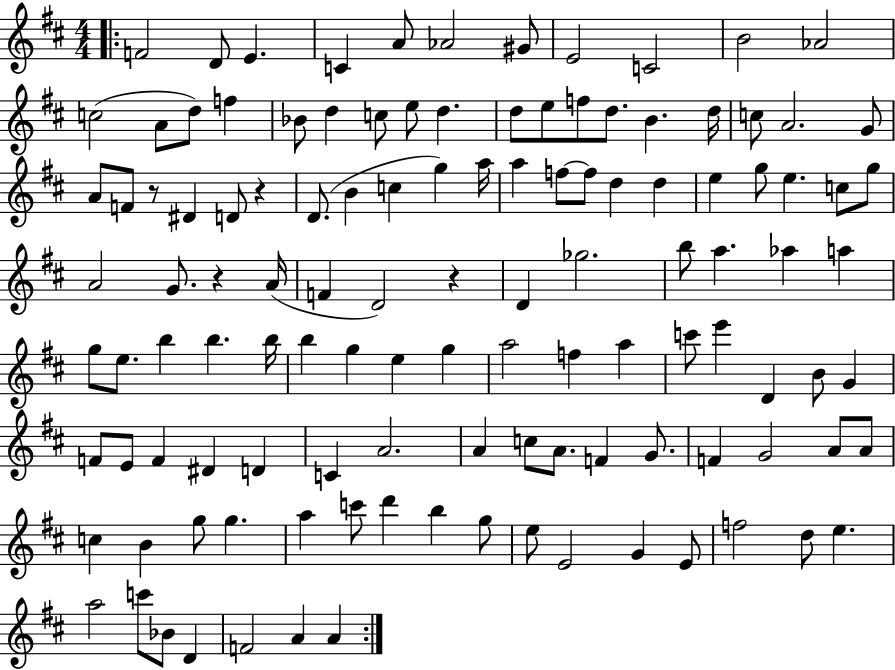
{
  \clef treble
  \numericTimeSignature
  \time 4/4
  \key d \major
  \repeat volta 2 { \bar ".|:" f'2 d'8 e'4. | c'4 a'8 aes'2 gis'8 | e'2 c'2 | b'2 aes'2 | \break c''2( a'8 d''8) f''4 | bes'8 d''4 c''8 e''8 d''4. | d''8 e''8 f''8 d''8. b'4. d''16 | c''8 a'2. g'8 | \break a'8 f'8 r8 dis'4 d'8 r4 | d'8.( b'4 c''4 g''4) a''16 | a''4 f''8~ f''8 d''4 d''4 | e''4 g''8 e''4. c''8 g''8 | \break a'2 g'8. r4 a'16( | f'4 d'2) r4 | d'4 ges''2. | b''8 a''4. aes''4 a''4 | \break g''8 e''8. b''4 b''4. b''16 | b''4 g''4 e''4 g''4 | a''2 f''4 a''4 | c'''8 e'''4 d'4 b'8 g'4 | \break f'8 e'8 f'4 dis'4 d'4 | c'4 a'2. | a'4 c''8 a'8. f'4 g'8. | f'4 g'2 a'8 a'8 | \break c''4 b'4 g''8 g''4. | a''4 c'''8 d'''4 b''4 g''8 | e''8 e'2 g'4 e'8 | f''2 d''8 e''4. | \break a''2 c'''8 bes'8 d'4 | f'2 a'4 a'4 | }
}